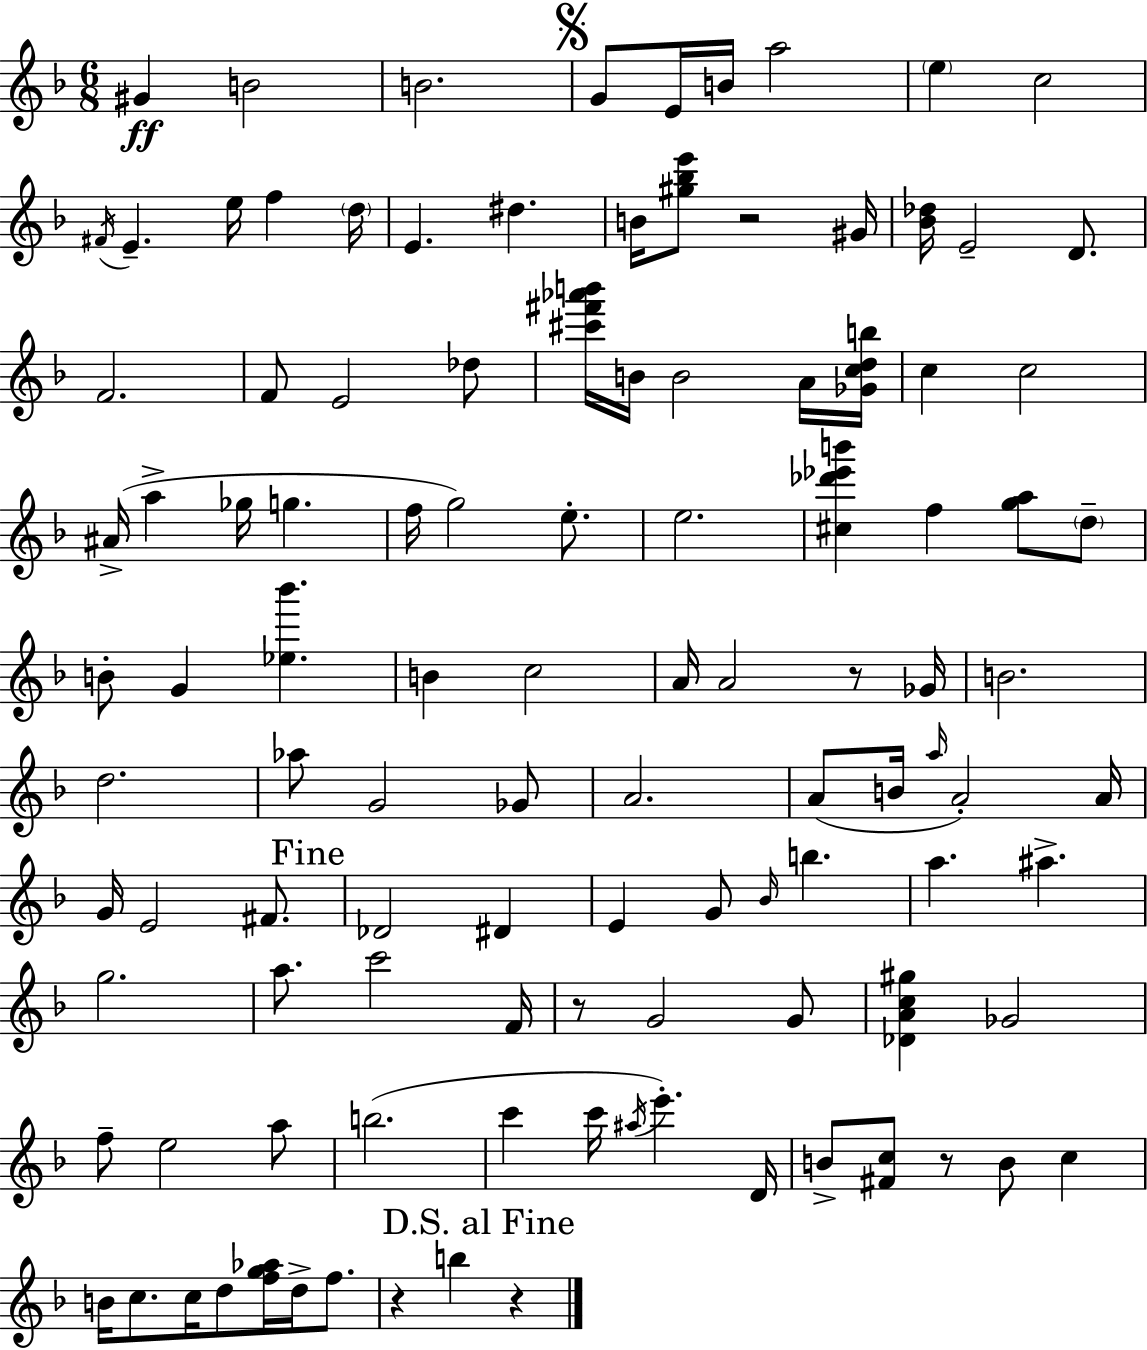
G#4/q B4/h B4/h. G4/e E4/s B4/s A5/h E5/q C5/h {F#4/s} E4/q. E5/s F5/q D5/s E4/q. D#5/q. B4/s [G#5,Bb5,E6]/e R/h G#4/s [Bb4,Db5]/s E4/h D4/e. F4/h. F4/e E4/h Db5/e [C#6,F#6,Ab6,B6]/s B4/s B4/h A4/s [Gb4,C5,D5,B5]/s C5/q C5/h A#4/s A5/q Gb5/s G5/q. F5/s G5/h E5/e. E5/h. [C#5,Db6,Eb6,B6]/q F5/q [G5,A5]/e D5/e B4/e G4/q [Eb5,Bb6]/q. B4/q C5/h A4/s A4/h R/e Gb4/s B4/h. D5/h. Ab5/e G4/h Gb4/e A4/h. A4/e B4/s {A5/s} A4/h A4/s G4/s E4/h F#4/e. Db4/h D#4/q E4/q G4/e {Bb4/s} B5/q. A5/q. A#5/q. G5/h. A5/e. C6/h F4/s R/e G4/h G4/e [Db4,A4,C5,G#5]/q Gb4/h F5/e E5/h A5/e B5/h. C6/q C6/s {A#5/s} E6/q. D4/s B4/e [F#4,C5]/e R/e B4/e C5/q B4/s C5/e. C5/s D5/e [F5,G5,Ab5]/s D5/s F5/e. R/q B5/q R/q